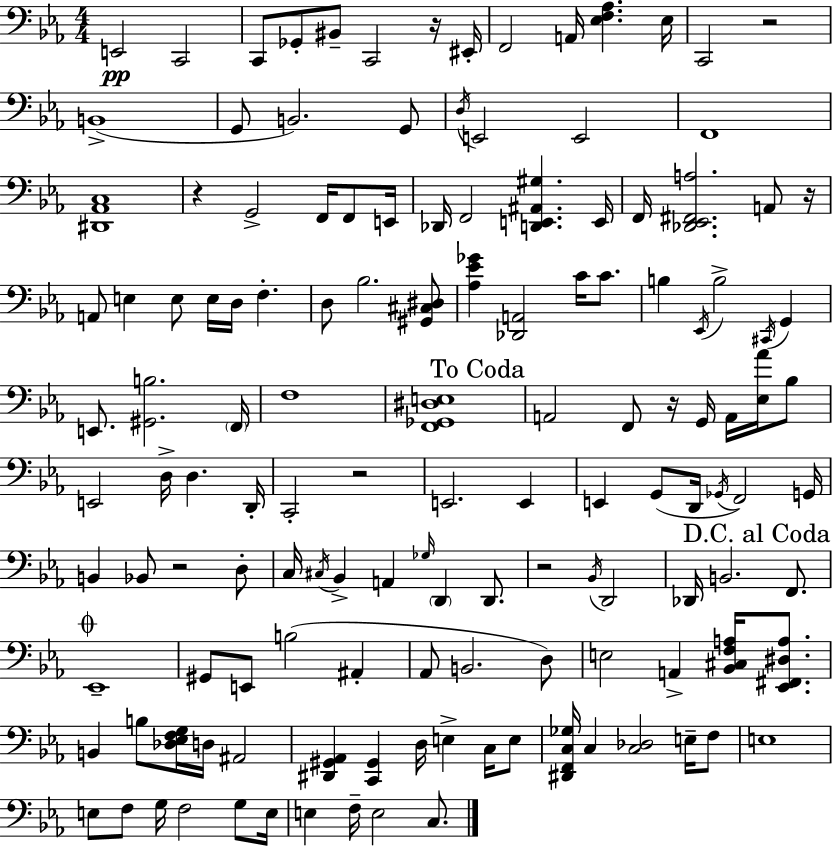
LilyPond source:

{
  \clef bass
  \numericTimeSignature
  \time 4/4
  \key c \minor
  e,2\pp c,2 | c,8 ges,8-. bis,8-- c,2 r16 eis,16-. | f,2 a,16 <ees f aes>4. ees16 | c,2 r2 | \break b,1->( | g,8 b,2.) g,8 | \acciaccatura { d16 } e,2 e,2 | f,1 | \break <dis, aes, c>1 | r4 g,2-> f,16 f,8 e,16 | des,16 f,2 <d, e, ais, gis>4. e,16 | f,16 <des, ees, fis, a>2. a,8 r16 | \break a,8 e4 e8 e16 d16 f4.-. | d8 bes2. <gis, cis dis>8 | <aes ees' ges'>4 <des, a,>2 c'16 c'8. | b4 \acciaccatura { ees,16 } b2-> \acciaccatura { cis,16 } g,4 | \break e,8. <gis, b>2. \parenthesize f,16 | f1 | <f, ges, dis e>1 | \once \override Score.RehearsalMark.break-visibility = #begin-of-line-invisible \once \override Score.RehearsalMark.self-alignment-X = #RIGHT \mark "To Coda" a,2 f,8 r16 g,16 a,16 <ees aes'>16 bes8 | \break e,2 d16-> d4. d,16-. | c,2-. r2 | e,2. e,4 | e,4 g,8( d,16 \acciaccatura { ges,16 } f,2) g,16 | \break b,4 bes,8 r2 d8-. | c16 \acciaccatura { cis16 } bes,4-> a,4 \grace { ges16 } \parenthesize d,4 d,8. | r2 \acciaccatura { bes,16 } d,2 | des,16 b,2. f,8. | \break \once \override Score.RehearsalMark.break-visibility = #begin-of-line-invisible \once \override Score.RehearsalMark.self-alignment-X = #RIGHT \mark "D.C. al Coda" <>^\markup { \musicglyph "scripts.coda" } ees,1-- | gis,8 e,8 b2( ais,4-. | aes,8 b,2. d8) | e2 a,4-> <bes, cis f a>16 <ees, fis, dis a>8. | \break b,4 b8 <des ees f g>16 d16 ais,2 | <dis, gis, aes,>4 <c, gis,>4 d16 e4-> c16 e8 | <dis, f, c ges>16 c4 <c des>2 e16-- f8 | e1 | \break e8 f8 g16 f2 g8 e16 | e4 f16-- e2 c8. | \bar "|."
}